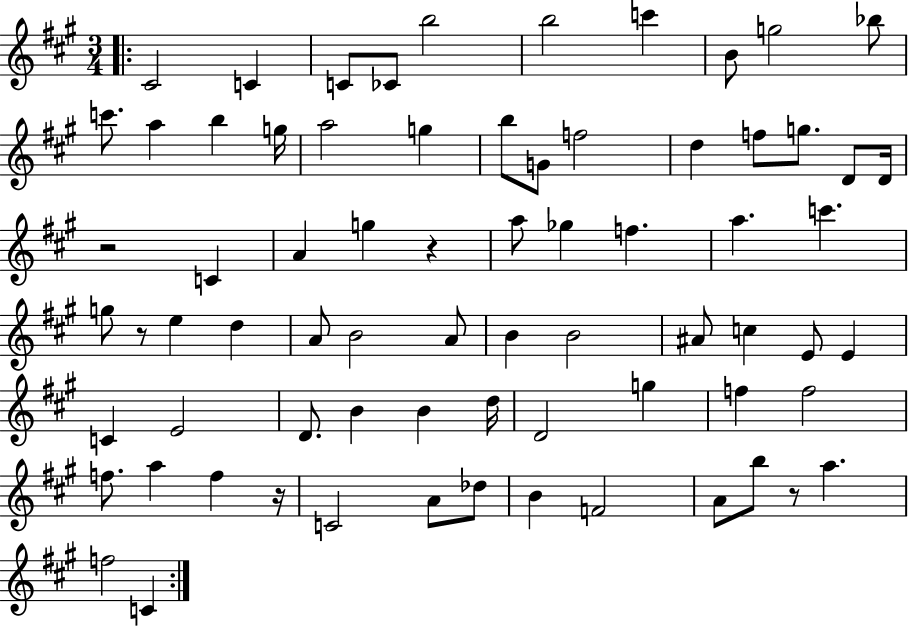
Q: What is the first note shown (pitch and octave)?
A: C#4